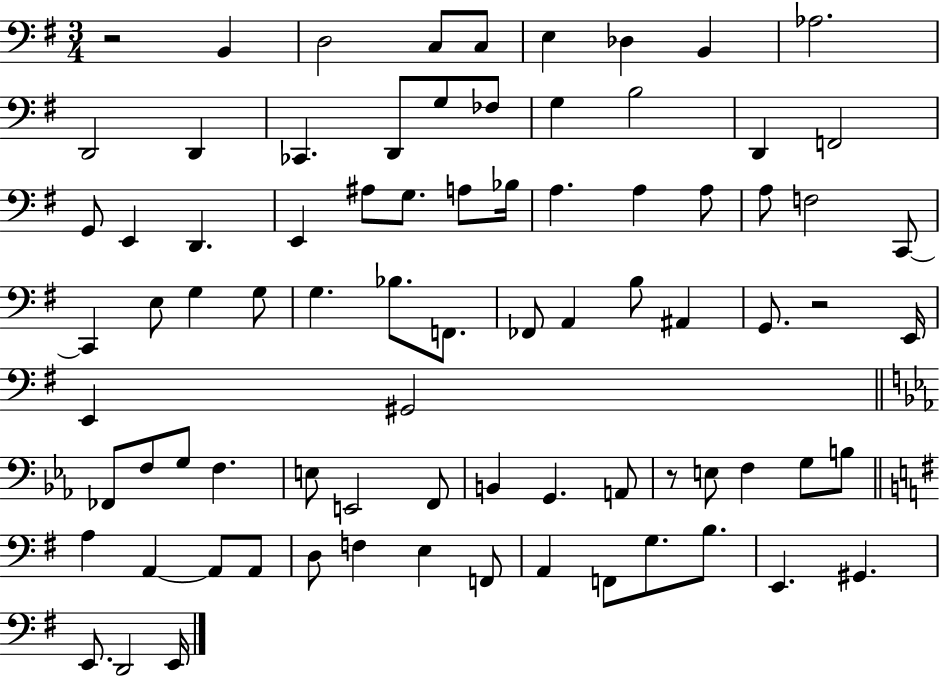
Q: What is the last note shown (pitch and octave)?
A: E2